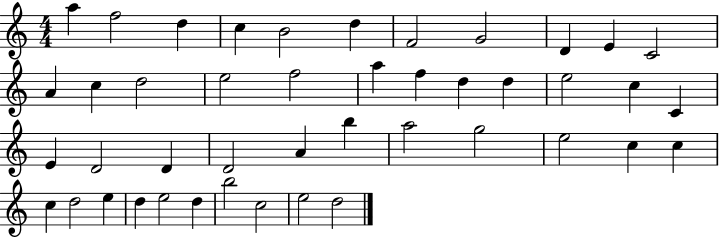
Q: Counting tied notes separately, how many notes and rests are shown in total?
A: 44